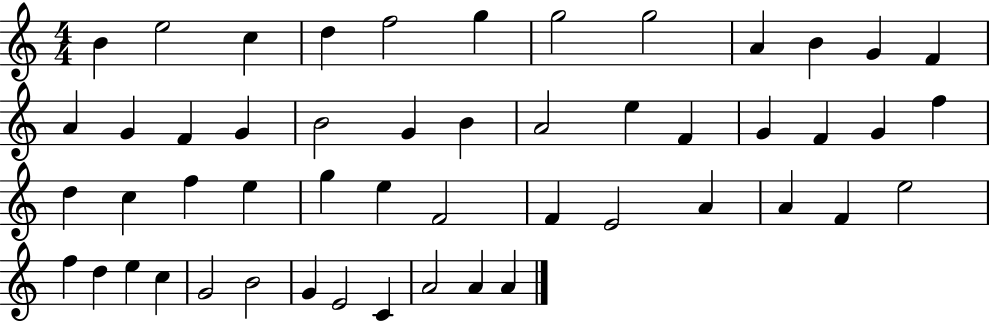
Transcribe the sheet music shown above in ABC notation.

X:1
T:
M:4/4
L:1/8
K:C
B2 e4 c2 | d2 f4 g2 | g4 g4 | A2 B2 G2 F2 |
A2 G2 F2 G2 | B4 G2 B2 | A4 e2 F2 | G2 F2 G2 f2 |
d2 c2 f2 e2 | g2 e2 F4 | F2 E4 A2 | A2 F2 e4 |
f2 d2 e2 c2 | G4 B4 | G2 E4 C2 | A4 A2 A2 |]